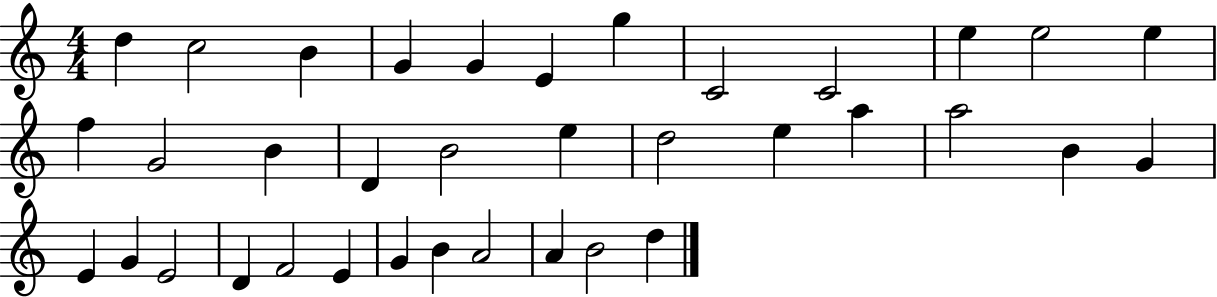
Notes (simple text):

D5/q C5/h B4/q G4/q G4/q E4/q G5/q C4/h C4/h E5/q E5/h E5/q F5/q G4/h B4/q D4/q B4/h E5/q D5/h E5/q A5/q A5/h B4/q G4/q E4/q G4/q E4/h D4/q F4/h E4/q G4/q B4/q A4/h A4/q B4/h D5/q